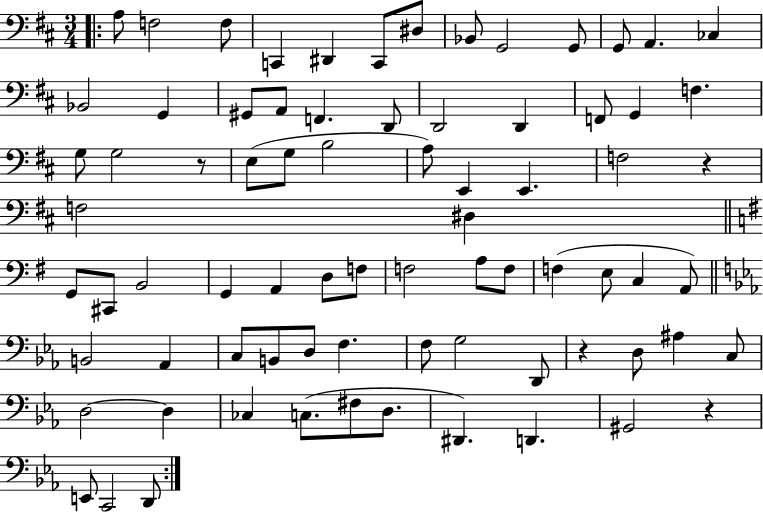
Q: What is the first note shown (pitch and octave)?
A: A3